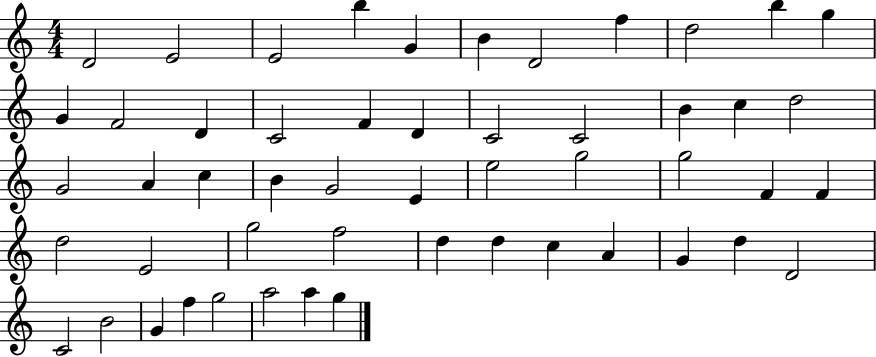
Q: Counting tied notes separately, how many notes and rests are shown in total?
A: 52